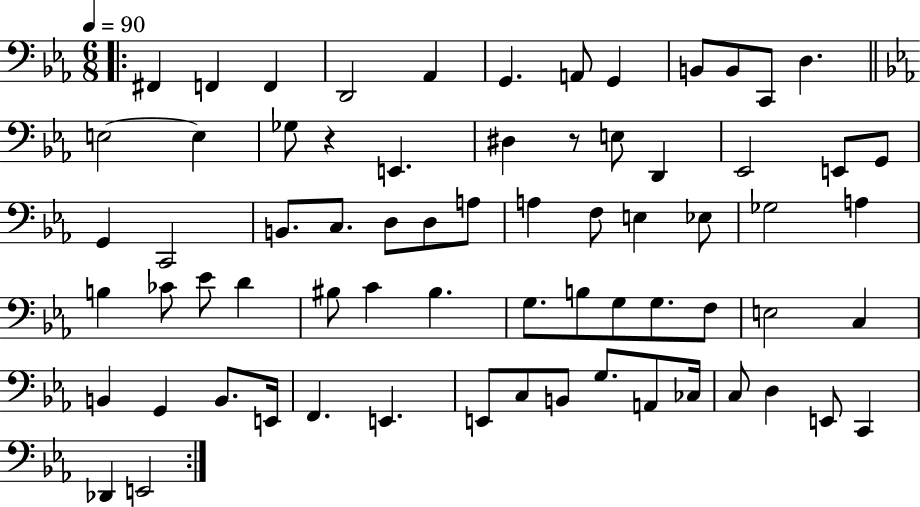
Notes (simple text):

F#2/q F2/q F2/q D2/h Ab2/q G2/q. A2/e G2/q B2/e B2/e C2/e D3/q. E3/h E3/q Gb3/e R/q E2/q. D#3/q R/e E3/e D2/q Eb2/h E2/e G2/e G2/q C2/h B2/e. C3/e. D3/e D3/e A3/e A3/q F3/e E3/q Eb3/e Gb3/h A3/q B3/q Cb4/e Eb4/e D4/q B#3/e C4/q B#3/q. G3/e. B3/e G3/e G3/e. F3/e E3/h C3/q B2/q G2/q B2/e. E2/s F2/q. E2/q. E2/e C3/e B2/e G3/e. A2/e Cb3/s C3/e D3/q E2/e C2/q Db2/q E2/h